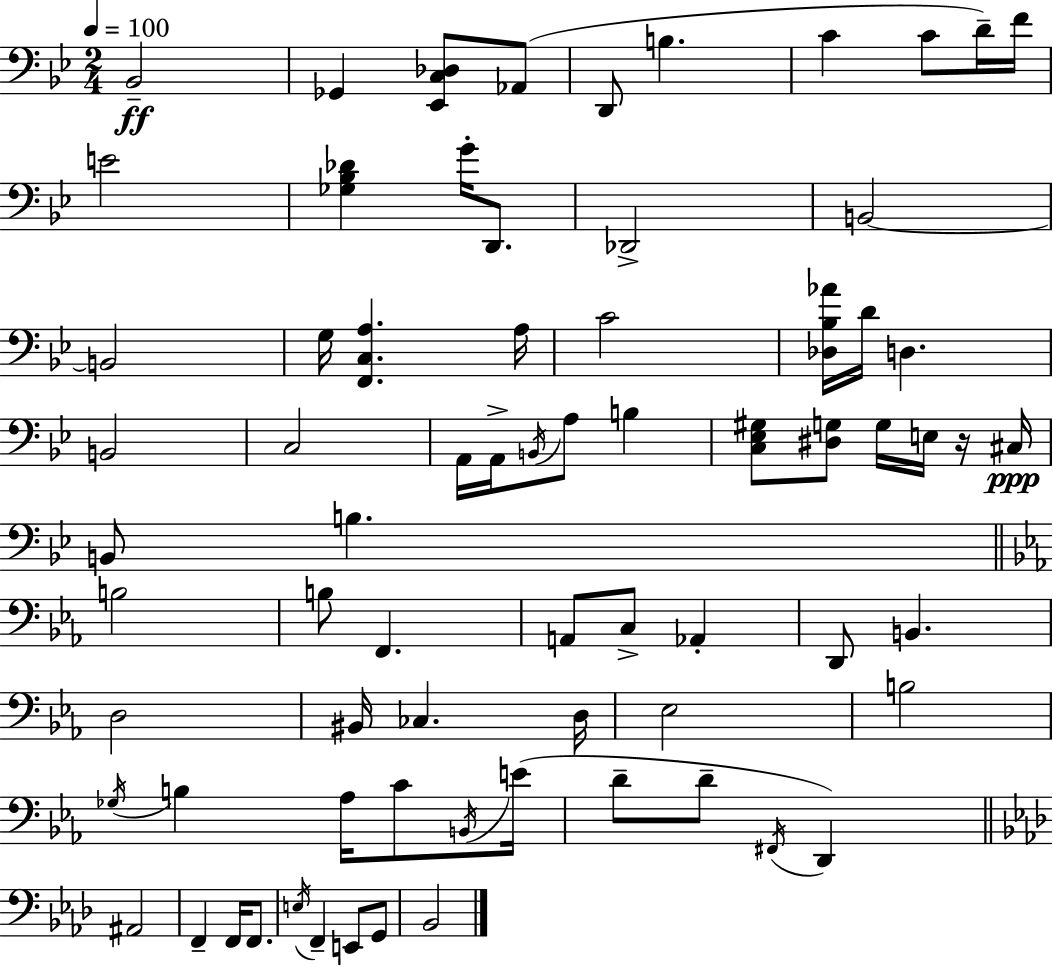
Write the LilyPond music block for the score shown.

{
  \clef bass
  \numericTimeSignature
  \time 2/4
  \key bes \major
  \tempo 4 = 100
  bes,2--\ff | ges,4 <ees, c des>8 aes,8( | d,8 b4. | c'4 c'8 d'16--) f'16 | \break e'2 | <ges bes des'>4 g'16-. d,8. | des,2-> | b,2~ | \break b,2 | g16 <f, c a>4. a16 | c'2 | <des bes aes'>16 d'16 d4. | \break b,2 | c2 | a,16 a,16-> \acciaccatura { b,16 } a8 b4 | <c ees gis>8 <dis g>8 g16 e16 r16 cis16\ppp | \break b,8 b4. | \bar "||" \break \key c \minor b2 | b8 f,4. | a,8 c8-> aes,4-. | d,8 b,4. | \break d2 | bis,16 ces4. d16 | ees2 | b2 | \break \acciaccatura { ges16 } b4 aes16 c'8 \acciaccatura { b,16 } e'16( | d'8-- d'8-- \acciaccatura { fis,16 } d,4) | \bar "||" \break \key f \minor ais,2 | f,4-- f,16 f,8. | \acciaccatura { e16 } f,4-- e,8 g,8 | bes,2 | \break \bar "|."
}